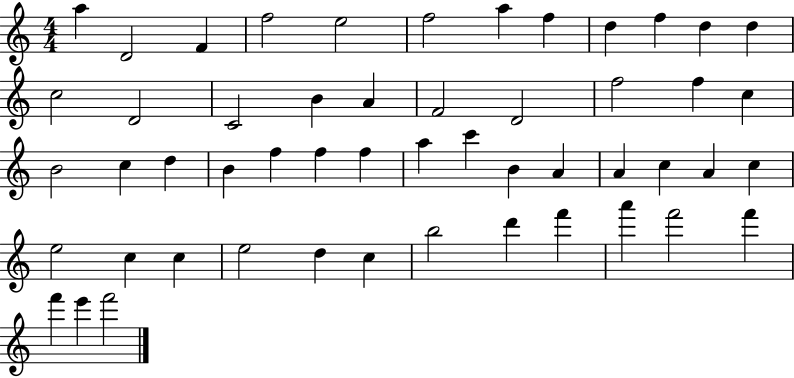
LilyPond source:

{
  \clef treble
  \numericTimeSignature
  \time 4/4
  \key c \major
  a''4 d'2 f'4 | f''2 e''2 | f''2 a''4 f''4 | d''4 f''4 d''4 d''4 | \break c''2 d'2 | c'2 b'4 a'4 | f'2 d'2 | f''2 f''4 c''4 | \break b'2 c''4 d''4 | b'4 f''4 f''4 f''4 | a''4 c'''4 b'4 a'4 | a'4 c''4 a'4 c''4 | \break e''2 c''4 c''4 | e''2 d''4 c''4 | b''2 d'''4 f'''4 | a'''4 f'''2 f'''4 | \break f'''4 e'''4 f'''2 | \bar "|."
}